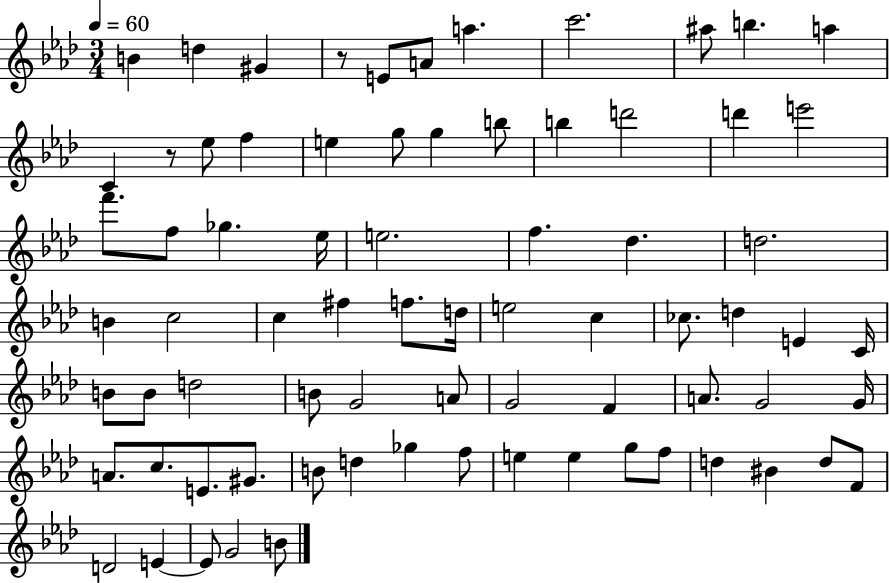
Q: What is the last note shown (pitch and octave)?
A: B4